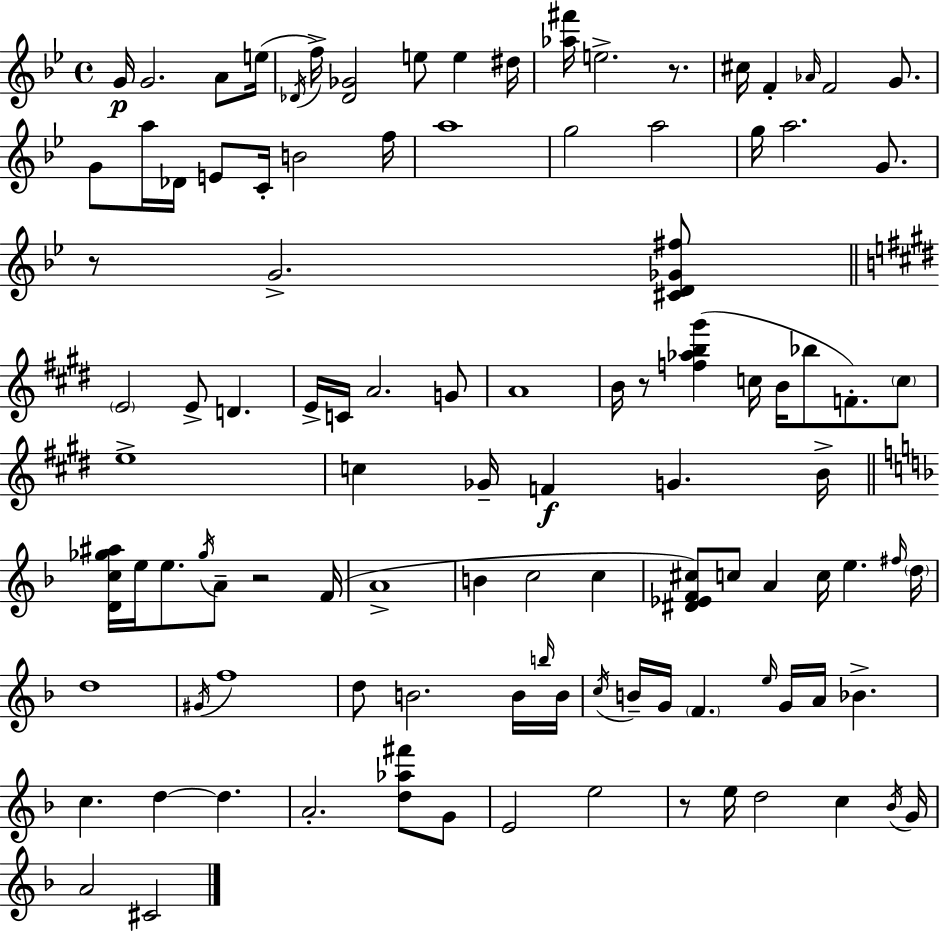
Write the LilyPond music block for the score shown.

{
  \clef treble
  \time 4/4
  \defaultTimeSignature
  \key bes \major
  g'16\p g'2. a'8 e''16( | \acciaccatura { des'16 } f''16->) <des' ges'>2 e''8 e''4 dis''16 | <aes'' fis'''>16 e''2.-> r8. | cis''16 f'4-. \grace { aes'16 } f'2 g'8. | \break g'8 a''16 des'16 e'8 c'16-. b'2 f''16 | a''1 | g''2 a''2 | g''16 a''2. g'8. | \break r8 g'2.-> <cis' d' ges' fis''>8 | \bar "||" \break \key e \major \parenthesize e'2 e'8-> d'4. | e'16-> c'16 a'2. g'8 | a'1 | b'16 r8 <f'' aes'' b'' gis'''>4( c''16 b'16 bes''8 f'8.-.) \parenthesize c''8 | \break e''1-> | c''4 ges'16-- f'4\f g'4. b'16-> | \bar "||" \break \key d \minor <d' c'' ges'' ais''>16 e''16 e''8. \acciaccatura { ges''16 } a'8-- r2 f'16( | a'1-> | b'4 c''2 c''4 | <dis' ees' f' cis''>8) c''8 a'4 c''16 e''4. \grace { fis''16 } \parenthesize d''16 | \break d''1 | \acciaccatura { gis'16 } f''1 | d''8 b'2. b'16 \grace { b''16 } b'16 | \acciaccatura { c''16 } b'16-- g'16 \parenthesize f'4. \grace { e''16 } g'16 a'16 bes'4.-> | \break c''4. d''4~ d''4. | a'2.-. <d'' aes'' fis'''>8 g'8 | e'2 e''2 | r8 e''16 d''2 c''4 \acciaccatura { bes'16 } g'16 | \break a'2 cis'2 | \bar "|."
}